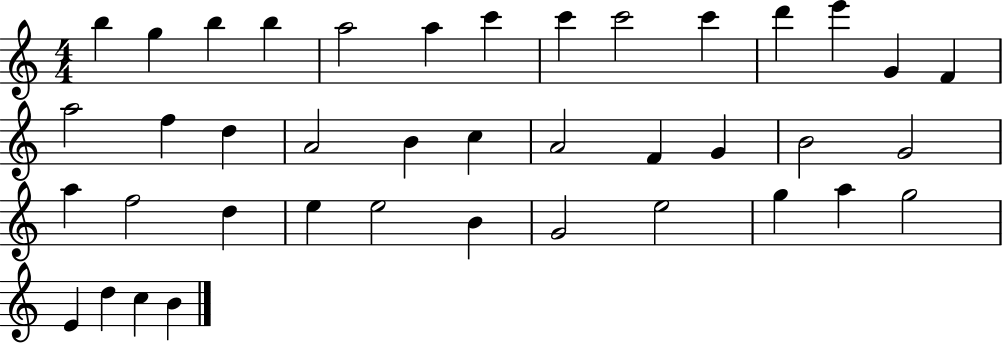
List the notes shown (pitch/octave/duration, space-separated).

B5/q G5/q B5/q B5/q A5/h A5/q C6/q C6/q C6/h C6/q D6/q E6/q G4/q F4/q A5/h F5/q D5/q A4/h B4/q C5/q A4/h F4/q G4/q B4/h G4/h A5/q F5/h D5/q E5/q E5/h B4/q G4/h E5/h G5/q A5/q G5/h E4/q D5/q C5/q B4/q